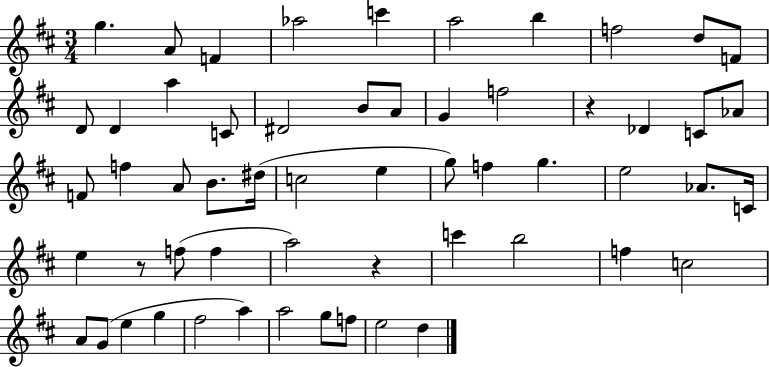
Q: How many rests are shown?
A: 3